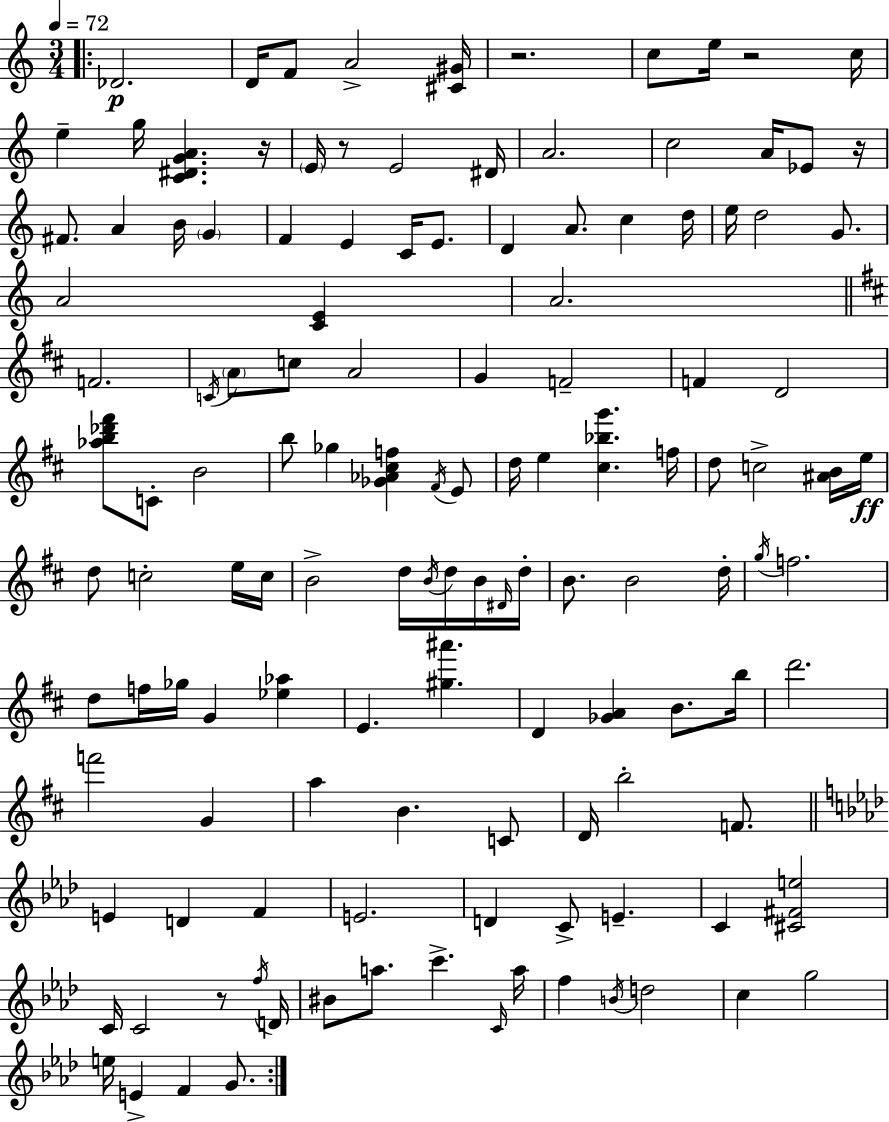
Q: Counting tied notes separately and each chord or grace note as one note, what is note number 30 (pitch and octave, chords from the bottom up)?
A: D5